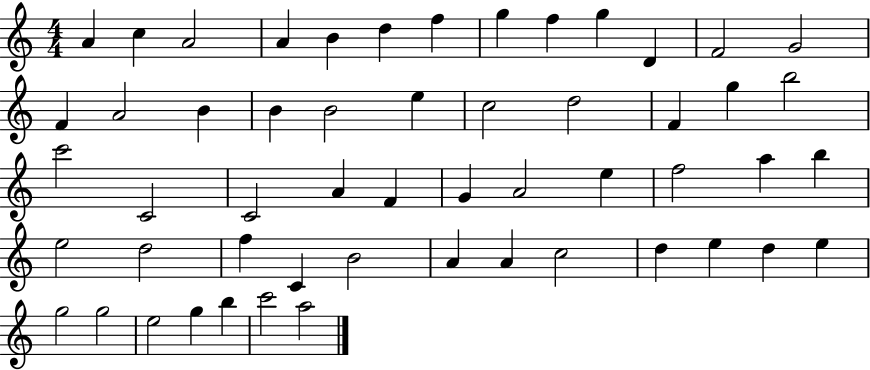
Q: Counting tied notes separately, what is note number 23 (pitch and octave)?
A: G5